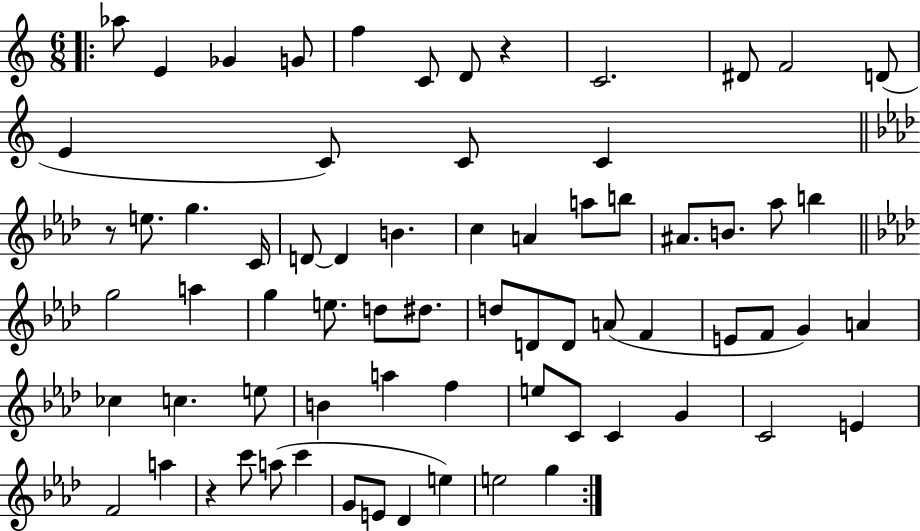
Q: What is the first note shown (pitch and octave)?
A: Ab5